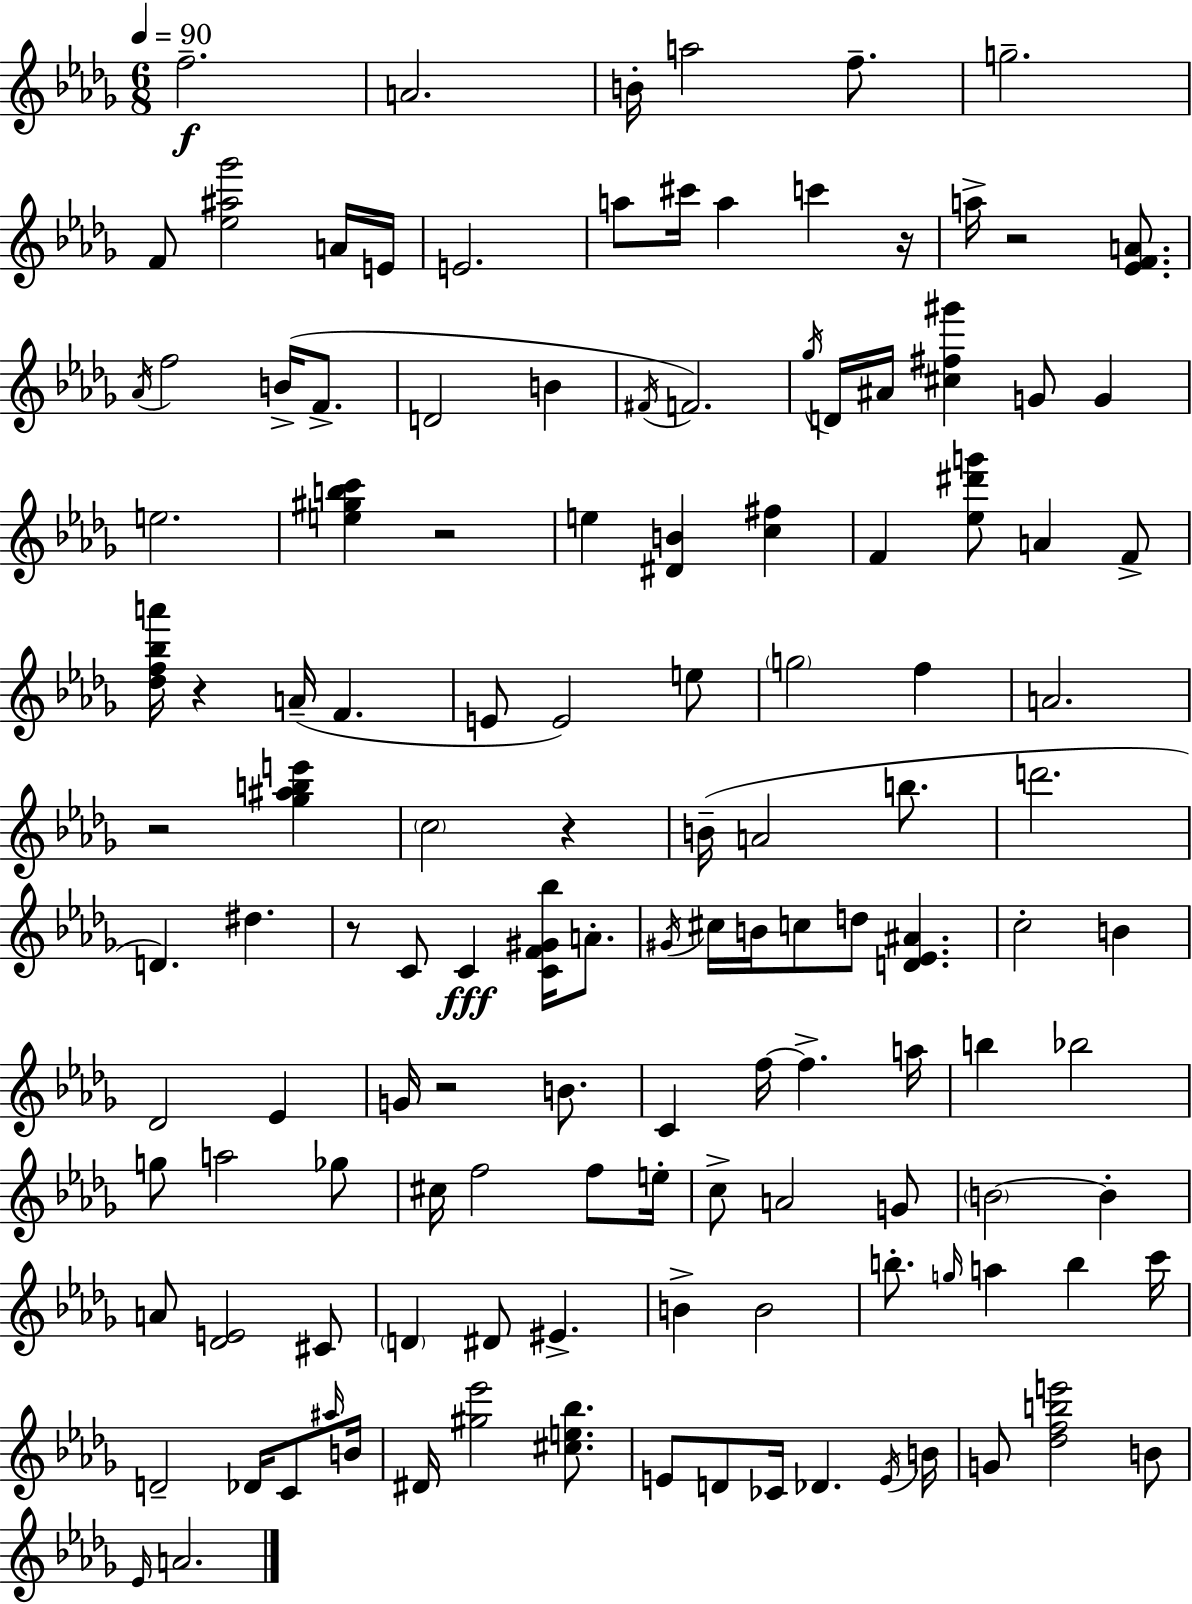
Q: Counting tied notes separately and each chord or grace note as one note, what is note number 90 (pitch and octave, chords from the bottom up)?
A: B4